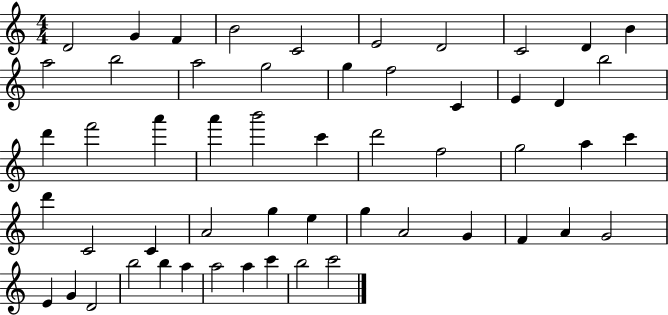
{
  \clef treble
  \numericTimeSignature
  \time 4/4
  \key c \major
  d'2 g'4 f'4 | b'2 c'2 | e'2 d'2 | c'2 d'4 b'4 | \break a''2 b''2 | a''2 g''2 | g''4 f''2 c'4 | e'4 d'4 b''2 | \break d'''4 f'''2 a'''4 | a'''4 b'''2 c'''4 | d'''2 f''2 | g''2 a''4 c'''4 | \break d'''4 c'2 c'4 | a'2 g''4 e''4 | g''4 a'2 g'4 | f'4 a'4 g'2 | \break e'4 g'4 d'2 | b''2 b''4 a''4 | a''2 a''4 c'''4 | b''2 c'''2 | \break \bar "|."
}